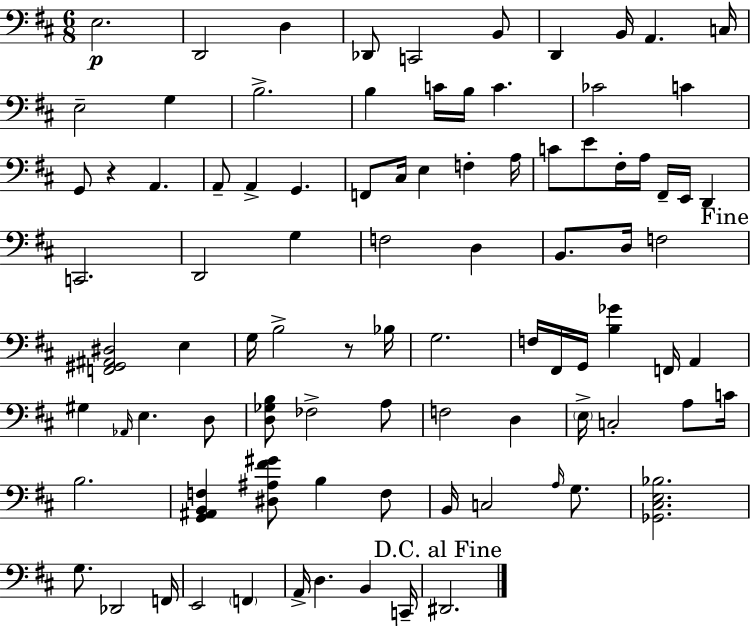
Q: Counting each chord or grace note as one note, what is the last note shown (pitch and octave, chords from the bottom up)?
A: D#2